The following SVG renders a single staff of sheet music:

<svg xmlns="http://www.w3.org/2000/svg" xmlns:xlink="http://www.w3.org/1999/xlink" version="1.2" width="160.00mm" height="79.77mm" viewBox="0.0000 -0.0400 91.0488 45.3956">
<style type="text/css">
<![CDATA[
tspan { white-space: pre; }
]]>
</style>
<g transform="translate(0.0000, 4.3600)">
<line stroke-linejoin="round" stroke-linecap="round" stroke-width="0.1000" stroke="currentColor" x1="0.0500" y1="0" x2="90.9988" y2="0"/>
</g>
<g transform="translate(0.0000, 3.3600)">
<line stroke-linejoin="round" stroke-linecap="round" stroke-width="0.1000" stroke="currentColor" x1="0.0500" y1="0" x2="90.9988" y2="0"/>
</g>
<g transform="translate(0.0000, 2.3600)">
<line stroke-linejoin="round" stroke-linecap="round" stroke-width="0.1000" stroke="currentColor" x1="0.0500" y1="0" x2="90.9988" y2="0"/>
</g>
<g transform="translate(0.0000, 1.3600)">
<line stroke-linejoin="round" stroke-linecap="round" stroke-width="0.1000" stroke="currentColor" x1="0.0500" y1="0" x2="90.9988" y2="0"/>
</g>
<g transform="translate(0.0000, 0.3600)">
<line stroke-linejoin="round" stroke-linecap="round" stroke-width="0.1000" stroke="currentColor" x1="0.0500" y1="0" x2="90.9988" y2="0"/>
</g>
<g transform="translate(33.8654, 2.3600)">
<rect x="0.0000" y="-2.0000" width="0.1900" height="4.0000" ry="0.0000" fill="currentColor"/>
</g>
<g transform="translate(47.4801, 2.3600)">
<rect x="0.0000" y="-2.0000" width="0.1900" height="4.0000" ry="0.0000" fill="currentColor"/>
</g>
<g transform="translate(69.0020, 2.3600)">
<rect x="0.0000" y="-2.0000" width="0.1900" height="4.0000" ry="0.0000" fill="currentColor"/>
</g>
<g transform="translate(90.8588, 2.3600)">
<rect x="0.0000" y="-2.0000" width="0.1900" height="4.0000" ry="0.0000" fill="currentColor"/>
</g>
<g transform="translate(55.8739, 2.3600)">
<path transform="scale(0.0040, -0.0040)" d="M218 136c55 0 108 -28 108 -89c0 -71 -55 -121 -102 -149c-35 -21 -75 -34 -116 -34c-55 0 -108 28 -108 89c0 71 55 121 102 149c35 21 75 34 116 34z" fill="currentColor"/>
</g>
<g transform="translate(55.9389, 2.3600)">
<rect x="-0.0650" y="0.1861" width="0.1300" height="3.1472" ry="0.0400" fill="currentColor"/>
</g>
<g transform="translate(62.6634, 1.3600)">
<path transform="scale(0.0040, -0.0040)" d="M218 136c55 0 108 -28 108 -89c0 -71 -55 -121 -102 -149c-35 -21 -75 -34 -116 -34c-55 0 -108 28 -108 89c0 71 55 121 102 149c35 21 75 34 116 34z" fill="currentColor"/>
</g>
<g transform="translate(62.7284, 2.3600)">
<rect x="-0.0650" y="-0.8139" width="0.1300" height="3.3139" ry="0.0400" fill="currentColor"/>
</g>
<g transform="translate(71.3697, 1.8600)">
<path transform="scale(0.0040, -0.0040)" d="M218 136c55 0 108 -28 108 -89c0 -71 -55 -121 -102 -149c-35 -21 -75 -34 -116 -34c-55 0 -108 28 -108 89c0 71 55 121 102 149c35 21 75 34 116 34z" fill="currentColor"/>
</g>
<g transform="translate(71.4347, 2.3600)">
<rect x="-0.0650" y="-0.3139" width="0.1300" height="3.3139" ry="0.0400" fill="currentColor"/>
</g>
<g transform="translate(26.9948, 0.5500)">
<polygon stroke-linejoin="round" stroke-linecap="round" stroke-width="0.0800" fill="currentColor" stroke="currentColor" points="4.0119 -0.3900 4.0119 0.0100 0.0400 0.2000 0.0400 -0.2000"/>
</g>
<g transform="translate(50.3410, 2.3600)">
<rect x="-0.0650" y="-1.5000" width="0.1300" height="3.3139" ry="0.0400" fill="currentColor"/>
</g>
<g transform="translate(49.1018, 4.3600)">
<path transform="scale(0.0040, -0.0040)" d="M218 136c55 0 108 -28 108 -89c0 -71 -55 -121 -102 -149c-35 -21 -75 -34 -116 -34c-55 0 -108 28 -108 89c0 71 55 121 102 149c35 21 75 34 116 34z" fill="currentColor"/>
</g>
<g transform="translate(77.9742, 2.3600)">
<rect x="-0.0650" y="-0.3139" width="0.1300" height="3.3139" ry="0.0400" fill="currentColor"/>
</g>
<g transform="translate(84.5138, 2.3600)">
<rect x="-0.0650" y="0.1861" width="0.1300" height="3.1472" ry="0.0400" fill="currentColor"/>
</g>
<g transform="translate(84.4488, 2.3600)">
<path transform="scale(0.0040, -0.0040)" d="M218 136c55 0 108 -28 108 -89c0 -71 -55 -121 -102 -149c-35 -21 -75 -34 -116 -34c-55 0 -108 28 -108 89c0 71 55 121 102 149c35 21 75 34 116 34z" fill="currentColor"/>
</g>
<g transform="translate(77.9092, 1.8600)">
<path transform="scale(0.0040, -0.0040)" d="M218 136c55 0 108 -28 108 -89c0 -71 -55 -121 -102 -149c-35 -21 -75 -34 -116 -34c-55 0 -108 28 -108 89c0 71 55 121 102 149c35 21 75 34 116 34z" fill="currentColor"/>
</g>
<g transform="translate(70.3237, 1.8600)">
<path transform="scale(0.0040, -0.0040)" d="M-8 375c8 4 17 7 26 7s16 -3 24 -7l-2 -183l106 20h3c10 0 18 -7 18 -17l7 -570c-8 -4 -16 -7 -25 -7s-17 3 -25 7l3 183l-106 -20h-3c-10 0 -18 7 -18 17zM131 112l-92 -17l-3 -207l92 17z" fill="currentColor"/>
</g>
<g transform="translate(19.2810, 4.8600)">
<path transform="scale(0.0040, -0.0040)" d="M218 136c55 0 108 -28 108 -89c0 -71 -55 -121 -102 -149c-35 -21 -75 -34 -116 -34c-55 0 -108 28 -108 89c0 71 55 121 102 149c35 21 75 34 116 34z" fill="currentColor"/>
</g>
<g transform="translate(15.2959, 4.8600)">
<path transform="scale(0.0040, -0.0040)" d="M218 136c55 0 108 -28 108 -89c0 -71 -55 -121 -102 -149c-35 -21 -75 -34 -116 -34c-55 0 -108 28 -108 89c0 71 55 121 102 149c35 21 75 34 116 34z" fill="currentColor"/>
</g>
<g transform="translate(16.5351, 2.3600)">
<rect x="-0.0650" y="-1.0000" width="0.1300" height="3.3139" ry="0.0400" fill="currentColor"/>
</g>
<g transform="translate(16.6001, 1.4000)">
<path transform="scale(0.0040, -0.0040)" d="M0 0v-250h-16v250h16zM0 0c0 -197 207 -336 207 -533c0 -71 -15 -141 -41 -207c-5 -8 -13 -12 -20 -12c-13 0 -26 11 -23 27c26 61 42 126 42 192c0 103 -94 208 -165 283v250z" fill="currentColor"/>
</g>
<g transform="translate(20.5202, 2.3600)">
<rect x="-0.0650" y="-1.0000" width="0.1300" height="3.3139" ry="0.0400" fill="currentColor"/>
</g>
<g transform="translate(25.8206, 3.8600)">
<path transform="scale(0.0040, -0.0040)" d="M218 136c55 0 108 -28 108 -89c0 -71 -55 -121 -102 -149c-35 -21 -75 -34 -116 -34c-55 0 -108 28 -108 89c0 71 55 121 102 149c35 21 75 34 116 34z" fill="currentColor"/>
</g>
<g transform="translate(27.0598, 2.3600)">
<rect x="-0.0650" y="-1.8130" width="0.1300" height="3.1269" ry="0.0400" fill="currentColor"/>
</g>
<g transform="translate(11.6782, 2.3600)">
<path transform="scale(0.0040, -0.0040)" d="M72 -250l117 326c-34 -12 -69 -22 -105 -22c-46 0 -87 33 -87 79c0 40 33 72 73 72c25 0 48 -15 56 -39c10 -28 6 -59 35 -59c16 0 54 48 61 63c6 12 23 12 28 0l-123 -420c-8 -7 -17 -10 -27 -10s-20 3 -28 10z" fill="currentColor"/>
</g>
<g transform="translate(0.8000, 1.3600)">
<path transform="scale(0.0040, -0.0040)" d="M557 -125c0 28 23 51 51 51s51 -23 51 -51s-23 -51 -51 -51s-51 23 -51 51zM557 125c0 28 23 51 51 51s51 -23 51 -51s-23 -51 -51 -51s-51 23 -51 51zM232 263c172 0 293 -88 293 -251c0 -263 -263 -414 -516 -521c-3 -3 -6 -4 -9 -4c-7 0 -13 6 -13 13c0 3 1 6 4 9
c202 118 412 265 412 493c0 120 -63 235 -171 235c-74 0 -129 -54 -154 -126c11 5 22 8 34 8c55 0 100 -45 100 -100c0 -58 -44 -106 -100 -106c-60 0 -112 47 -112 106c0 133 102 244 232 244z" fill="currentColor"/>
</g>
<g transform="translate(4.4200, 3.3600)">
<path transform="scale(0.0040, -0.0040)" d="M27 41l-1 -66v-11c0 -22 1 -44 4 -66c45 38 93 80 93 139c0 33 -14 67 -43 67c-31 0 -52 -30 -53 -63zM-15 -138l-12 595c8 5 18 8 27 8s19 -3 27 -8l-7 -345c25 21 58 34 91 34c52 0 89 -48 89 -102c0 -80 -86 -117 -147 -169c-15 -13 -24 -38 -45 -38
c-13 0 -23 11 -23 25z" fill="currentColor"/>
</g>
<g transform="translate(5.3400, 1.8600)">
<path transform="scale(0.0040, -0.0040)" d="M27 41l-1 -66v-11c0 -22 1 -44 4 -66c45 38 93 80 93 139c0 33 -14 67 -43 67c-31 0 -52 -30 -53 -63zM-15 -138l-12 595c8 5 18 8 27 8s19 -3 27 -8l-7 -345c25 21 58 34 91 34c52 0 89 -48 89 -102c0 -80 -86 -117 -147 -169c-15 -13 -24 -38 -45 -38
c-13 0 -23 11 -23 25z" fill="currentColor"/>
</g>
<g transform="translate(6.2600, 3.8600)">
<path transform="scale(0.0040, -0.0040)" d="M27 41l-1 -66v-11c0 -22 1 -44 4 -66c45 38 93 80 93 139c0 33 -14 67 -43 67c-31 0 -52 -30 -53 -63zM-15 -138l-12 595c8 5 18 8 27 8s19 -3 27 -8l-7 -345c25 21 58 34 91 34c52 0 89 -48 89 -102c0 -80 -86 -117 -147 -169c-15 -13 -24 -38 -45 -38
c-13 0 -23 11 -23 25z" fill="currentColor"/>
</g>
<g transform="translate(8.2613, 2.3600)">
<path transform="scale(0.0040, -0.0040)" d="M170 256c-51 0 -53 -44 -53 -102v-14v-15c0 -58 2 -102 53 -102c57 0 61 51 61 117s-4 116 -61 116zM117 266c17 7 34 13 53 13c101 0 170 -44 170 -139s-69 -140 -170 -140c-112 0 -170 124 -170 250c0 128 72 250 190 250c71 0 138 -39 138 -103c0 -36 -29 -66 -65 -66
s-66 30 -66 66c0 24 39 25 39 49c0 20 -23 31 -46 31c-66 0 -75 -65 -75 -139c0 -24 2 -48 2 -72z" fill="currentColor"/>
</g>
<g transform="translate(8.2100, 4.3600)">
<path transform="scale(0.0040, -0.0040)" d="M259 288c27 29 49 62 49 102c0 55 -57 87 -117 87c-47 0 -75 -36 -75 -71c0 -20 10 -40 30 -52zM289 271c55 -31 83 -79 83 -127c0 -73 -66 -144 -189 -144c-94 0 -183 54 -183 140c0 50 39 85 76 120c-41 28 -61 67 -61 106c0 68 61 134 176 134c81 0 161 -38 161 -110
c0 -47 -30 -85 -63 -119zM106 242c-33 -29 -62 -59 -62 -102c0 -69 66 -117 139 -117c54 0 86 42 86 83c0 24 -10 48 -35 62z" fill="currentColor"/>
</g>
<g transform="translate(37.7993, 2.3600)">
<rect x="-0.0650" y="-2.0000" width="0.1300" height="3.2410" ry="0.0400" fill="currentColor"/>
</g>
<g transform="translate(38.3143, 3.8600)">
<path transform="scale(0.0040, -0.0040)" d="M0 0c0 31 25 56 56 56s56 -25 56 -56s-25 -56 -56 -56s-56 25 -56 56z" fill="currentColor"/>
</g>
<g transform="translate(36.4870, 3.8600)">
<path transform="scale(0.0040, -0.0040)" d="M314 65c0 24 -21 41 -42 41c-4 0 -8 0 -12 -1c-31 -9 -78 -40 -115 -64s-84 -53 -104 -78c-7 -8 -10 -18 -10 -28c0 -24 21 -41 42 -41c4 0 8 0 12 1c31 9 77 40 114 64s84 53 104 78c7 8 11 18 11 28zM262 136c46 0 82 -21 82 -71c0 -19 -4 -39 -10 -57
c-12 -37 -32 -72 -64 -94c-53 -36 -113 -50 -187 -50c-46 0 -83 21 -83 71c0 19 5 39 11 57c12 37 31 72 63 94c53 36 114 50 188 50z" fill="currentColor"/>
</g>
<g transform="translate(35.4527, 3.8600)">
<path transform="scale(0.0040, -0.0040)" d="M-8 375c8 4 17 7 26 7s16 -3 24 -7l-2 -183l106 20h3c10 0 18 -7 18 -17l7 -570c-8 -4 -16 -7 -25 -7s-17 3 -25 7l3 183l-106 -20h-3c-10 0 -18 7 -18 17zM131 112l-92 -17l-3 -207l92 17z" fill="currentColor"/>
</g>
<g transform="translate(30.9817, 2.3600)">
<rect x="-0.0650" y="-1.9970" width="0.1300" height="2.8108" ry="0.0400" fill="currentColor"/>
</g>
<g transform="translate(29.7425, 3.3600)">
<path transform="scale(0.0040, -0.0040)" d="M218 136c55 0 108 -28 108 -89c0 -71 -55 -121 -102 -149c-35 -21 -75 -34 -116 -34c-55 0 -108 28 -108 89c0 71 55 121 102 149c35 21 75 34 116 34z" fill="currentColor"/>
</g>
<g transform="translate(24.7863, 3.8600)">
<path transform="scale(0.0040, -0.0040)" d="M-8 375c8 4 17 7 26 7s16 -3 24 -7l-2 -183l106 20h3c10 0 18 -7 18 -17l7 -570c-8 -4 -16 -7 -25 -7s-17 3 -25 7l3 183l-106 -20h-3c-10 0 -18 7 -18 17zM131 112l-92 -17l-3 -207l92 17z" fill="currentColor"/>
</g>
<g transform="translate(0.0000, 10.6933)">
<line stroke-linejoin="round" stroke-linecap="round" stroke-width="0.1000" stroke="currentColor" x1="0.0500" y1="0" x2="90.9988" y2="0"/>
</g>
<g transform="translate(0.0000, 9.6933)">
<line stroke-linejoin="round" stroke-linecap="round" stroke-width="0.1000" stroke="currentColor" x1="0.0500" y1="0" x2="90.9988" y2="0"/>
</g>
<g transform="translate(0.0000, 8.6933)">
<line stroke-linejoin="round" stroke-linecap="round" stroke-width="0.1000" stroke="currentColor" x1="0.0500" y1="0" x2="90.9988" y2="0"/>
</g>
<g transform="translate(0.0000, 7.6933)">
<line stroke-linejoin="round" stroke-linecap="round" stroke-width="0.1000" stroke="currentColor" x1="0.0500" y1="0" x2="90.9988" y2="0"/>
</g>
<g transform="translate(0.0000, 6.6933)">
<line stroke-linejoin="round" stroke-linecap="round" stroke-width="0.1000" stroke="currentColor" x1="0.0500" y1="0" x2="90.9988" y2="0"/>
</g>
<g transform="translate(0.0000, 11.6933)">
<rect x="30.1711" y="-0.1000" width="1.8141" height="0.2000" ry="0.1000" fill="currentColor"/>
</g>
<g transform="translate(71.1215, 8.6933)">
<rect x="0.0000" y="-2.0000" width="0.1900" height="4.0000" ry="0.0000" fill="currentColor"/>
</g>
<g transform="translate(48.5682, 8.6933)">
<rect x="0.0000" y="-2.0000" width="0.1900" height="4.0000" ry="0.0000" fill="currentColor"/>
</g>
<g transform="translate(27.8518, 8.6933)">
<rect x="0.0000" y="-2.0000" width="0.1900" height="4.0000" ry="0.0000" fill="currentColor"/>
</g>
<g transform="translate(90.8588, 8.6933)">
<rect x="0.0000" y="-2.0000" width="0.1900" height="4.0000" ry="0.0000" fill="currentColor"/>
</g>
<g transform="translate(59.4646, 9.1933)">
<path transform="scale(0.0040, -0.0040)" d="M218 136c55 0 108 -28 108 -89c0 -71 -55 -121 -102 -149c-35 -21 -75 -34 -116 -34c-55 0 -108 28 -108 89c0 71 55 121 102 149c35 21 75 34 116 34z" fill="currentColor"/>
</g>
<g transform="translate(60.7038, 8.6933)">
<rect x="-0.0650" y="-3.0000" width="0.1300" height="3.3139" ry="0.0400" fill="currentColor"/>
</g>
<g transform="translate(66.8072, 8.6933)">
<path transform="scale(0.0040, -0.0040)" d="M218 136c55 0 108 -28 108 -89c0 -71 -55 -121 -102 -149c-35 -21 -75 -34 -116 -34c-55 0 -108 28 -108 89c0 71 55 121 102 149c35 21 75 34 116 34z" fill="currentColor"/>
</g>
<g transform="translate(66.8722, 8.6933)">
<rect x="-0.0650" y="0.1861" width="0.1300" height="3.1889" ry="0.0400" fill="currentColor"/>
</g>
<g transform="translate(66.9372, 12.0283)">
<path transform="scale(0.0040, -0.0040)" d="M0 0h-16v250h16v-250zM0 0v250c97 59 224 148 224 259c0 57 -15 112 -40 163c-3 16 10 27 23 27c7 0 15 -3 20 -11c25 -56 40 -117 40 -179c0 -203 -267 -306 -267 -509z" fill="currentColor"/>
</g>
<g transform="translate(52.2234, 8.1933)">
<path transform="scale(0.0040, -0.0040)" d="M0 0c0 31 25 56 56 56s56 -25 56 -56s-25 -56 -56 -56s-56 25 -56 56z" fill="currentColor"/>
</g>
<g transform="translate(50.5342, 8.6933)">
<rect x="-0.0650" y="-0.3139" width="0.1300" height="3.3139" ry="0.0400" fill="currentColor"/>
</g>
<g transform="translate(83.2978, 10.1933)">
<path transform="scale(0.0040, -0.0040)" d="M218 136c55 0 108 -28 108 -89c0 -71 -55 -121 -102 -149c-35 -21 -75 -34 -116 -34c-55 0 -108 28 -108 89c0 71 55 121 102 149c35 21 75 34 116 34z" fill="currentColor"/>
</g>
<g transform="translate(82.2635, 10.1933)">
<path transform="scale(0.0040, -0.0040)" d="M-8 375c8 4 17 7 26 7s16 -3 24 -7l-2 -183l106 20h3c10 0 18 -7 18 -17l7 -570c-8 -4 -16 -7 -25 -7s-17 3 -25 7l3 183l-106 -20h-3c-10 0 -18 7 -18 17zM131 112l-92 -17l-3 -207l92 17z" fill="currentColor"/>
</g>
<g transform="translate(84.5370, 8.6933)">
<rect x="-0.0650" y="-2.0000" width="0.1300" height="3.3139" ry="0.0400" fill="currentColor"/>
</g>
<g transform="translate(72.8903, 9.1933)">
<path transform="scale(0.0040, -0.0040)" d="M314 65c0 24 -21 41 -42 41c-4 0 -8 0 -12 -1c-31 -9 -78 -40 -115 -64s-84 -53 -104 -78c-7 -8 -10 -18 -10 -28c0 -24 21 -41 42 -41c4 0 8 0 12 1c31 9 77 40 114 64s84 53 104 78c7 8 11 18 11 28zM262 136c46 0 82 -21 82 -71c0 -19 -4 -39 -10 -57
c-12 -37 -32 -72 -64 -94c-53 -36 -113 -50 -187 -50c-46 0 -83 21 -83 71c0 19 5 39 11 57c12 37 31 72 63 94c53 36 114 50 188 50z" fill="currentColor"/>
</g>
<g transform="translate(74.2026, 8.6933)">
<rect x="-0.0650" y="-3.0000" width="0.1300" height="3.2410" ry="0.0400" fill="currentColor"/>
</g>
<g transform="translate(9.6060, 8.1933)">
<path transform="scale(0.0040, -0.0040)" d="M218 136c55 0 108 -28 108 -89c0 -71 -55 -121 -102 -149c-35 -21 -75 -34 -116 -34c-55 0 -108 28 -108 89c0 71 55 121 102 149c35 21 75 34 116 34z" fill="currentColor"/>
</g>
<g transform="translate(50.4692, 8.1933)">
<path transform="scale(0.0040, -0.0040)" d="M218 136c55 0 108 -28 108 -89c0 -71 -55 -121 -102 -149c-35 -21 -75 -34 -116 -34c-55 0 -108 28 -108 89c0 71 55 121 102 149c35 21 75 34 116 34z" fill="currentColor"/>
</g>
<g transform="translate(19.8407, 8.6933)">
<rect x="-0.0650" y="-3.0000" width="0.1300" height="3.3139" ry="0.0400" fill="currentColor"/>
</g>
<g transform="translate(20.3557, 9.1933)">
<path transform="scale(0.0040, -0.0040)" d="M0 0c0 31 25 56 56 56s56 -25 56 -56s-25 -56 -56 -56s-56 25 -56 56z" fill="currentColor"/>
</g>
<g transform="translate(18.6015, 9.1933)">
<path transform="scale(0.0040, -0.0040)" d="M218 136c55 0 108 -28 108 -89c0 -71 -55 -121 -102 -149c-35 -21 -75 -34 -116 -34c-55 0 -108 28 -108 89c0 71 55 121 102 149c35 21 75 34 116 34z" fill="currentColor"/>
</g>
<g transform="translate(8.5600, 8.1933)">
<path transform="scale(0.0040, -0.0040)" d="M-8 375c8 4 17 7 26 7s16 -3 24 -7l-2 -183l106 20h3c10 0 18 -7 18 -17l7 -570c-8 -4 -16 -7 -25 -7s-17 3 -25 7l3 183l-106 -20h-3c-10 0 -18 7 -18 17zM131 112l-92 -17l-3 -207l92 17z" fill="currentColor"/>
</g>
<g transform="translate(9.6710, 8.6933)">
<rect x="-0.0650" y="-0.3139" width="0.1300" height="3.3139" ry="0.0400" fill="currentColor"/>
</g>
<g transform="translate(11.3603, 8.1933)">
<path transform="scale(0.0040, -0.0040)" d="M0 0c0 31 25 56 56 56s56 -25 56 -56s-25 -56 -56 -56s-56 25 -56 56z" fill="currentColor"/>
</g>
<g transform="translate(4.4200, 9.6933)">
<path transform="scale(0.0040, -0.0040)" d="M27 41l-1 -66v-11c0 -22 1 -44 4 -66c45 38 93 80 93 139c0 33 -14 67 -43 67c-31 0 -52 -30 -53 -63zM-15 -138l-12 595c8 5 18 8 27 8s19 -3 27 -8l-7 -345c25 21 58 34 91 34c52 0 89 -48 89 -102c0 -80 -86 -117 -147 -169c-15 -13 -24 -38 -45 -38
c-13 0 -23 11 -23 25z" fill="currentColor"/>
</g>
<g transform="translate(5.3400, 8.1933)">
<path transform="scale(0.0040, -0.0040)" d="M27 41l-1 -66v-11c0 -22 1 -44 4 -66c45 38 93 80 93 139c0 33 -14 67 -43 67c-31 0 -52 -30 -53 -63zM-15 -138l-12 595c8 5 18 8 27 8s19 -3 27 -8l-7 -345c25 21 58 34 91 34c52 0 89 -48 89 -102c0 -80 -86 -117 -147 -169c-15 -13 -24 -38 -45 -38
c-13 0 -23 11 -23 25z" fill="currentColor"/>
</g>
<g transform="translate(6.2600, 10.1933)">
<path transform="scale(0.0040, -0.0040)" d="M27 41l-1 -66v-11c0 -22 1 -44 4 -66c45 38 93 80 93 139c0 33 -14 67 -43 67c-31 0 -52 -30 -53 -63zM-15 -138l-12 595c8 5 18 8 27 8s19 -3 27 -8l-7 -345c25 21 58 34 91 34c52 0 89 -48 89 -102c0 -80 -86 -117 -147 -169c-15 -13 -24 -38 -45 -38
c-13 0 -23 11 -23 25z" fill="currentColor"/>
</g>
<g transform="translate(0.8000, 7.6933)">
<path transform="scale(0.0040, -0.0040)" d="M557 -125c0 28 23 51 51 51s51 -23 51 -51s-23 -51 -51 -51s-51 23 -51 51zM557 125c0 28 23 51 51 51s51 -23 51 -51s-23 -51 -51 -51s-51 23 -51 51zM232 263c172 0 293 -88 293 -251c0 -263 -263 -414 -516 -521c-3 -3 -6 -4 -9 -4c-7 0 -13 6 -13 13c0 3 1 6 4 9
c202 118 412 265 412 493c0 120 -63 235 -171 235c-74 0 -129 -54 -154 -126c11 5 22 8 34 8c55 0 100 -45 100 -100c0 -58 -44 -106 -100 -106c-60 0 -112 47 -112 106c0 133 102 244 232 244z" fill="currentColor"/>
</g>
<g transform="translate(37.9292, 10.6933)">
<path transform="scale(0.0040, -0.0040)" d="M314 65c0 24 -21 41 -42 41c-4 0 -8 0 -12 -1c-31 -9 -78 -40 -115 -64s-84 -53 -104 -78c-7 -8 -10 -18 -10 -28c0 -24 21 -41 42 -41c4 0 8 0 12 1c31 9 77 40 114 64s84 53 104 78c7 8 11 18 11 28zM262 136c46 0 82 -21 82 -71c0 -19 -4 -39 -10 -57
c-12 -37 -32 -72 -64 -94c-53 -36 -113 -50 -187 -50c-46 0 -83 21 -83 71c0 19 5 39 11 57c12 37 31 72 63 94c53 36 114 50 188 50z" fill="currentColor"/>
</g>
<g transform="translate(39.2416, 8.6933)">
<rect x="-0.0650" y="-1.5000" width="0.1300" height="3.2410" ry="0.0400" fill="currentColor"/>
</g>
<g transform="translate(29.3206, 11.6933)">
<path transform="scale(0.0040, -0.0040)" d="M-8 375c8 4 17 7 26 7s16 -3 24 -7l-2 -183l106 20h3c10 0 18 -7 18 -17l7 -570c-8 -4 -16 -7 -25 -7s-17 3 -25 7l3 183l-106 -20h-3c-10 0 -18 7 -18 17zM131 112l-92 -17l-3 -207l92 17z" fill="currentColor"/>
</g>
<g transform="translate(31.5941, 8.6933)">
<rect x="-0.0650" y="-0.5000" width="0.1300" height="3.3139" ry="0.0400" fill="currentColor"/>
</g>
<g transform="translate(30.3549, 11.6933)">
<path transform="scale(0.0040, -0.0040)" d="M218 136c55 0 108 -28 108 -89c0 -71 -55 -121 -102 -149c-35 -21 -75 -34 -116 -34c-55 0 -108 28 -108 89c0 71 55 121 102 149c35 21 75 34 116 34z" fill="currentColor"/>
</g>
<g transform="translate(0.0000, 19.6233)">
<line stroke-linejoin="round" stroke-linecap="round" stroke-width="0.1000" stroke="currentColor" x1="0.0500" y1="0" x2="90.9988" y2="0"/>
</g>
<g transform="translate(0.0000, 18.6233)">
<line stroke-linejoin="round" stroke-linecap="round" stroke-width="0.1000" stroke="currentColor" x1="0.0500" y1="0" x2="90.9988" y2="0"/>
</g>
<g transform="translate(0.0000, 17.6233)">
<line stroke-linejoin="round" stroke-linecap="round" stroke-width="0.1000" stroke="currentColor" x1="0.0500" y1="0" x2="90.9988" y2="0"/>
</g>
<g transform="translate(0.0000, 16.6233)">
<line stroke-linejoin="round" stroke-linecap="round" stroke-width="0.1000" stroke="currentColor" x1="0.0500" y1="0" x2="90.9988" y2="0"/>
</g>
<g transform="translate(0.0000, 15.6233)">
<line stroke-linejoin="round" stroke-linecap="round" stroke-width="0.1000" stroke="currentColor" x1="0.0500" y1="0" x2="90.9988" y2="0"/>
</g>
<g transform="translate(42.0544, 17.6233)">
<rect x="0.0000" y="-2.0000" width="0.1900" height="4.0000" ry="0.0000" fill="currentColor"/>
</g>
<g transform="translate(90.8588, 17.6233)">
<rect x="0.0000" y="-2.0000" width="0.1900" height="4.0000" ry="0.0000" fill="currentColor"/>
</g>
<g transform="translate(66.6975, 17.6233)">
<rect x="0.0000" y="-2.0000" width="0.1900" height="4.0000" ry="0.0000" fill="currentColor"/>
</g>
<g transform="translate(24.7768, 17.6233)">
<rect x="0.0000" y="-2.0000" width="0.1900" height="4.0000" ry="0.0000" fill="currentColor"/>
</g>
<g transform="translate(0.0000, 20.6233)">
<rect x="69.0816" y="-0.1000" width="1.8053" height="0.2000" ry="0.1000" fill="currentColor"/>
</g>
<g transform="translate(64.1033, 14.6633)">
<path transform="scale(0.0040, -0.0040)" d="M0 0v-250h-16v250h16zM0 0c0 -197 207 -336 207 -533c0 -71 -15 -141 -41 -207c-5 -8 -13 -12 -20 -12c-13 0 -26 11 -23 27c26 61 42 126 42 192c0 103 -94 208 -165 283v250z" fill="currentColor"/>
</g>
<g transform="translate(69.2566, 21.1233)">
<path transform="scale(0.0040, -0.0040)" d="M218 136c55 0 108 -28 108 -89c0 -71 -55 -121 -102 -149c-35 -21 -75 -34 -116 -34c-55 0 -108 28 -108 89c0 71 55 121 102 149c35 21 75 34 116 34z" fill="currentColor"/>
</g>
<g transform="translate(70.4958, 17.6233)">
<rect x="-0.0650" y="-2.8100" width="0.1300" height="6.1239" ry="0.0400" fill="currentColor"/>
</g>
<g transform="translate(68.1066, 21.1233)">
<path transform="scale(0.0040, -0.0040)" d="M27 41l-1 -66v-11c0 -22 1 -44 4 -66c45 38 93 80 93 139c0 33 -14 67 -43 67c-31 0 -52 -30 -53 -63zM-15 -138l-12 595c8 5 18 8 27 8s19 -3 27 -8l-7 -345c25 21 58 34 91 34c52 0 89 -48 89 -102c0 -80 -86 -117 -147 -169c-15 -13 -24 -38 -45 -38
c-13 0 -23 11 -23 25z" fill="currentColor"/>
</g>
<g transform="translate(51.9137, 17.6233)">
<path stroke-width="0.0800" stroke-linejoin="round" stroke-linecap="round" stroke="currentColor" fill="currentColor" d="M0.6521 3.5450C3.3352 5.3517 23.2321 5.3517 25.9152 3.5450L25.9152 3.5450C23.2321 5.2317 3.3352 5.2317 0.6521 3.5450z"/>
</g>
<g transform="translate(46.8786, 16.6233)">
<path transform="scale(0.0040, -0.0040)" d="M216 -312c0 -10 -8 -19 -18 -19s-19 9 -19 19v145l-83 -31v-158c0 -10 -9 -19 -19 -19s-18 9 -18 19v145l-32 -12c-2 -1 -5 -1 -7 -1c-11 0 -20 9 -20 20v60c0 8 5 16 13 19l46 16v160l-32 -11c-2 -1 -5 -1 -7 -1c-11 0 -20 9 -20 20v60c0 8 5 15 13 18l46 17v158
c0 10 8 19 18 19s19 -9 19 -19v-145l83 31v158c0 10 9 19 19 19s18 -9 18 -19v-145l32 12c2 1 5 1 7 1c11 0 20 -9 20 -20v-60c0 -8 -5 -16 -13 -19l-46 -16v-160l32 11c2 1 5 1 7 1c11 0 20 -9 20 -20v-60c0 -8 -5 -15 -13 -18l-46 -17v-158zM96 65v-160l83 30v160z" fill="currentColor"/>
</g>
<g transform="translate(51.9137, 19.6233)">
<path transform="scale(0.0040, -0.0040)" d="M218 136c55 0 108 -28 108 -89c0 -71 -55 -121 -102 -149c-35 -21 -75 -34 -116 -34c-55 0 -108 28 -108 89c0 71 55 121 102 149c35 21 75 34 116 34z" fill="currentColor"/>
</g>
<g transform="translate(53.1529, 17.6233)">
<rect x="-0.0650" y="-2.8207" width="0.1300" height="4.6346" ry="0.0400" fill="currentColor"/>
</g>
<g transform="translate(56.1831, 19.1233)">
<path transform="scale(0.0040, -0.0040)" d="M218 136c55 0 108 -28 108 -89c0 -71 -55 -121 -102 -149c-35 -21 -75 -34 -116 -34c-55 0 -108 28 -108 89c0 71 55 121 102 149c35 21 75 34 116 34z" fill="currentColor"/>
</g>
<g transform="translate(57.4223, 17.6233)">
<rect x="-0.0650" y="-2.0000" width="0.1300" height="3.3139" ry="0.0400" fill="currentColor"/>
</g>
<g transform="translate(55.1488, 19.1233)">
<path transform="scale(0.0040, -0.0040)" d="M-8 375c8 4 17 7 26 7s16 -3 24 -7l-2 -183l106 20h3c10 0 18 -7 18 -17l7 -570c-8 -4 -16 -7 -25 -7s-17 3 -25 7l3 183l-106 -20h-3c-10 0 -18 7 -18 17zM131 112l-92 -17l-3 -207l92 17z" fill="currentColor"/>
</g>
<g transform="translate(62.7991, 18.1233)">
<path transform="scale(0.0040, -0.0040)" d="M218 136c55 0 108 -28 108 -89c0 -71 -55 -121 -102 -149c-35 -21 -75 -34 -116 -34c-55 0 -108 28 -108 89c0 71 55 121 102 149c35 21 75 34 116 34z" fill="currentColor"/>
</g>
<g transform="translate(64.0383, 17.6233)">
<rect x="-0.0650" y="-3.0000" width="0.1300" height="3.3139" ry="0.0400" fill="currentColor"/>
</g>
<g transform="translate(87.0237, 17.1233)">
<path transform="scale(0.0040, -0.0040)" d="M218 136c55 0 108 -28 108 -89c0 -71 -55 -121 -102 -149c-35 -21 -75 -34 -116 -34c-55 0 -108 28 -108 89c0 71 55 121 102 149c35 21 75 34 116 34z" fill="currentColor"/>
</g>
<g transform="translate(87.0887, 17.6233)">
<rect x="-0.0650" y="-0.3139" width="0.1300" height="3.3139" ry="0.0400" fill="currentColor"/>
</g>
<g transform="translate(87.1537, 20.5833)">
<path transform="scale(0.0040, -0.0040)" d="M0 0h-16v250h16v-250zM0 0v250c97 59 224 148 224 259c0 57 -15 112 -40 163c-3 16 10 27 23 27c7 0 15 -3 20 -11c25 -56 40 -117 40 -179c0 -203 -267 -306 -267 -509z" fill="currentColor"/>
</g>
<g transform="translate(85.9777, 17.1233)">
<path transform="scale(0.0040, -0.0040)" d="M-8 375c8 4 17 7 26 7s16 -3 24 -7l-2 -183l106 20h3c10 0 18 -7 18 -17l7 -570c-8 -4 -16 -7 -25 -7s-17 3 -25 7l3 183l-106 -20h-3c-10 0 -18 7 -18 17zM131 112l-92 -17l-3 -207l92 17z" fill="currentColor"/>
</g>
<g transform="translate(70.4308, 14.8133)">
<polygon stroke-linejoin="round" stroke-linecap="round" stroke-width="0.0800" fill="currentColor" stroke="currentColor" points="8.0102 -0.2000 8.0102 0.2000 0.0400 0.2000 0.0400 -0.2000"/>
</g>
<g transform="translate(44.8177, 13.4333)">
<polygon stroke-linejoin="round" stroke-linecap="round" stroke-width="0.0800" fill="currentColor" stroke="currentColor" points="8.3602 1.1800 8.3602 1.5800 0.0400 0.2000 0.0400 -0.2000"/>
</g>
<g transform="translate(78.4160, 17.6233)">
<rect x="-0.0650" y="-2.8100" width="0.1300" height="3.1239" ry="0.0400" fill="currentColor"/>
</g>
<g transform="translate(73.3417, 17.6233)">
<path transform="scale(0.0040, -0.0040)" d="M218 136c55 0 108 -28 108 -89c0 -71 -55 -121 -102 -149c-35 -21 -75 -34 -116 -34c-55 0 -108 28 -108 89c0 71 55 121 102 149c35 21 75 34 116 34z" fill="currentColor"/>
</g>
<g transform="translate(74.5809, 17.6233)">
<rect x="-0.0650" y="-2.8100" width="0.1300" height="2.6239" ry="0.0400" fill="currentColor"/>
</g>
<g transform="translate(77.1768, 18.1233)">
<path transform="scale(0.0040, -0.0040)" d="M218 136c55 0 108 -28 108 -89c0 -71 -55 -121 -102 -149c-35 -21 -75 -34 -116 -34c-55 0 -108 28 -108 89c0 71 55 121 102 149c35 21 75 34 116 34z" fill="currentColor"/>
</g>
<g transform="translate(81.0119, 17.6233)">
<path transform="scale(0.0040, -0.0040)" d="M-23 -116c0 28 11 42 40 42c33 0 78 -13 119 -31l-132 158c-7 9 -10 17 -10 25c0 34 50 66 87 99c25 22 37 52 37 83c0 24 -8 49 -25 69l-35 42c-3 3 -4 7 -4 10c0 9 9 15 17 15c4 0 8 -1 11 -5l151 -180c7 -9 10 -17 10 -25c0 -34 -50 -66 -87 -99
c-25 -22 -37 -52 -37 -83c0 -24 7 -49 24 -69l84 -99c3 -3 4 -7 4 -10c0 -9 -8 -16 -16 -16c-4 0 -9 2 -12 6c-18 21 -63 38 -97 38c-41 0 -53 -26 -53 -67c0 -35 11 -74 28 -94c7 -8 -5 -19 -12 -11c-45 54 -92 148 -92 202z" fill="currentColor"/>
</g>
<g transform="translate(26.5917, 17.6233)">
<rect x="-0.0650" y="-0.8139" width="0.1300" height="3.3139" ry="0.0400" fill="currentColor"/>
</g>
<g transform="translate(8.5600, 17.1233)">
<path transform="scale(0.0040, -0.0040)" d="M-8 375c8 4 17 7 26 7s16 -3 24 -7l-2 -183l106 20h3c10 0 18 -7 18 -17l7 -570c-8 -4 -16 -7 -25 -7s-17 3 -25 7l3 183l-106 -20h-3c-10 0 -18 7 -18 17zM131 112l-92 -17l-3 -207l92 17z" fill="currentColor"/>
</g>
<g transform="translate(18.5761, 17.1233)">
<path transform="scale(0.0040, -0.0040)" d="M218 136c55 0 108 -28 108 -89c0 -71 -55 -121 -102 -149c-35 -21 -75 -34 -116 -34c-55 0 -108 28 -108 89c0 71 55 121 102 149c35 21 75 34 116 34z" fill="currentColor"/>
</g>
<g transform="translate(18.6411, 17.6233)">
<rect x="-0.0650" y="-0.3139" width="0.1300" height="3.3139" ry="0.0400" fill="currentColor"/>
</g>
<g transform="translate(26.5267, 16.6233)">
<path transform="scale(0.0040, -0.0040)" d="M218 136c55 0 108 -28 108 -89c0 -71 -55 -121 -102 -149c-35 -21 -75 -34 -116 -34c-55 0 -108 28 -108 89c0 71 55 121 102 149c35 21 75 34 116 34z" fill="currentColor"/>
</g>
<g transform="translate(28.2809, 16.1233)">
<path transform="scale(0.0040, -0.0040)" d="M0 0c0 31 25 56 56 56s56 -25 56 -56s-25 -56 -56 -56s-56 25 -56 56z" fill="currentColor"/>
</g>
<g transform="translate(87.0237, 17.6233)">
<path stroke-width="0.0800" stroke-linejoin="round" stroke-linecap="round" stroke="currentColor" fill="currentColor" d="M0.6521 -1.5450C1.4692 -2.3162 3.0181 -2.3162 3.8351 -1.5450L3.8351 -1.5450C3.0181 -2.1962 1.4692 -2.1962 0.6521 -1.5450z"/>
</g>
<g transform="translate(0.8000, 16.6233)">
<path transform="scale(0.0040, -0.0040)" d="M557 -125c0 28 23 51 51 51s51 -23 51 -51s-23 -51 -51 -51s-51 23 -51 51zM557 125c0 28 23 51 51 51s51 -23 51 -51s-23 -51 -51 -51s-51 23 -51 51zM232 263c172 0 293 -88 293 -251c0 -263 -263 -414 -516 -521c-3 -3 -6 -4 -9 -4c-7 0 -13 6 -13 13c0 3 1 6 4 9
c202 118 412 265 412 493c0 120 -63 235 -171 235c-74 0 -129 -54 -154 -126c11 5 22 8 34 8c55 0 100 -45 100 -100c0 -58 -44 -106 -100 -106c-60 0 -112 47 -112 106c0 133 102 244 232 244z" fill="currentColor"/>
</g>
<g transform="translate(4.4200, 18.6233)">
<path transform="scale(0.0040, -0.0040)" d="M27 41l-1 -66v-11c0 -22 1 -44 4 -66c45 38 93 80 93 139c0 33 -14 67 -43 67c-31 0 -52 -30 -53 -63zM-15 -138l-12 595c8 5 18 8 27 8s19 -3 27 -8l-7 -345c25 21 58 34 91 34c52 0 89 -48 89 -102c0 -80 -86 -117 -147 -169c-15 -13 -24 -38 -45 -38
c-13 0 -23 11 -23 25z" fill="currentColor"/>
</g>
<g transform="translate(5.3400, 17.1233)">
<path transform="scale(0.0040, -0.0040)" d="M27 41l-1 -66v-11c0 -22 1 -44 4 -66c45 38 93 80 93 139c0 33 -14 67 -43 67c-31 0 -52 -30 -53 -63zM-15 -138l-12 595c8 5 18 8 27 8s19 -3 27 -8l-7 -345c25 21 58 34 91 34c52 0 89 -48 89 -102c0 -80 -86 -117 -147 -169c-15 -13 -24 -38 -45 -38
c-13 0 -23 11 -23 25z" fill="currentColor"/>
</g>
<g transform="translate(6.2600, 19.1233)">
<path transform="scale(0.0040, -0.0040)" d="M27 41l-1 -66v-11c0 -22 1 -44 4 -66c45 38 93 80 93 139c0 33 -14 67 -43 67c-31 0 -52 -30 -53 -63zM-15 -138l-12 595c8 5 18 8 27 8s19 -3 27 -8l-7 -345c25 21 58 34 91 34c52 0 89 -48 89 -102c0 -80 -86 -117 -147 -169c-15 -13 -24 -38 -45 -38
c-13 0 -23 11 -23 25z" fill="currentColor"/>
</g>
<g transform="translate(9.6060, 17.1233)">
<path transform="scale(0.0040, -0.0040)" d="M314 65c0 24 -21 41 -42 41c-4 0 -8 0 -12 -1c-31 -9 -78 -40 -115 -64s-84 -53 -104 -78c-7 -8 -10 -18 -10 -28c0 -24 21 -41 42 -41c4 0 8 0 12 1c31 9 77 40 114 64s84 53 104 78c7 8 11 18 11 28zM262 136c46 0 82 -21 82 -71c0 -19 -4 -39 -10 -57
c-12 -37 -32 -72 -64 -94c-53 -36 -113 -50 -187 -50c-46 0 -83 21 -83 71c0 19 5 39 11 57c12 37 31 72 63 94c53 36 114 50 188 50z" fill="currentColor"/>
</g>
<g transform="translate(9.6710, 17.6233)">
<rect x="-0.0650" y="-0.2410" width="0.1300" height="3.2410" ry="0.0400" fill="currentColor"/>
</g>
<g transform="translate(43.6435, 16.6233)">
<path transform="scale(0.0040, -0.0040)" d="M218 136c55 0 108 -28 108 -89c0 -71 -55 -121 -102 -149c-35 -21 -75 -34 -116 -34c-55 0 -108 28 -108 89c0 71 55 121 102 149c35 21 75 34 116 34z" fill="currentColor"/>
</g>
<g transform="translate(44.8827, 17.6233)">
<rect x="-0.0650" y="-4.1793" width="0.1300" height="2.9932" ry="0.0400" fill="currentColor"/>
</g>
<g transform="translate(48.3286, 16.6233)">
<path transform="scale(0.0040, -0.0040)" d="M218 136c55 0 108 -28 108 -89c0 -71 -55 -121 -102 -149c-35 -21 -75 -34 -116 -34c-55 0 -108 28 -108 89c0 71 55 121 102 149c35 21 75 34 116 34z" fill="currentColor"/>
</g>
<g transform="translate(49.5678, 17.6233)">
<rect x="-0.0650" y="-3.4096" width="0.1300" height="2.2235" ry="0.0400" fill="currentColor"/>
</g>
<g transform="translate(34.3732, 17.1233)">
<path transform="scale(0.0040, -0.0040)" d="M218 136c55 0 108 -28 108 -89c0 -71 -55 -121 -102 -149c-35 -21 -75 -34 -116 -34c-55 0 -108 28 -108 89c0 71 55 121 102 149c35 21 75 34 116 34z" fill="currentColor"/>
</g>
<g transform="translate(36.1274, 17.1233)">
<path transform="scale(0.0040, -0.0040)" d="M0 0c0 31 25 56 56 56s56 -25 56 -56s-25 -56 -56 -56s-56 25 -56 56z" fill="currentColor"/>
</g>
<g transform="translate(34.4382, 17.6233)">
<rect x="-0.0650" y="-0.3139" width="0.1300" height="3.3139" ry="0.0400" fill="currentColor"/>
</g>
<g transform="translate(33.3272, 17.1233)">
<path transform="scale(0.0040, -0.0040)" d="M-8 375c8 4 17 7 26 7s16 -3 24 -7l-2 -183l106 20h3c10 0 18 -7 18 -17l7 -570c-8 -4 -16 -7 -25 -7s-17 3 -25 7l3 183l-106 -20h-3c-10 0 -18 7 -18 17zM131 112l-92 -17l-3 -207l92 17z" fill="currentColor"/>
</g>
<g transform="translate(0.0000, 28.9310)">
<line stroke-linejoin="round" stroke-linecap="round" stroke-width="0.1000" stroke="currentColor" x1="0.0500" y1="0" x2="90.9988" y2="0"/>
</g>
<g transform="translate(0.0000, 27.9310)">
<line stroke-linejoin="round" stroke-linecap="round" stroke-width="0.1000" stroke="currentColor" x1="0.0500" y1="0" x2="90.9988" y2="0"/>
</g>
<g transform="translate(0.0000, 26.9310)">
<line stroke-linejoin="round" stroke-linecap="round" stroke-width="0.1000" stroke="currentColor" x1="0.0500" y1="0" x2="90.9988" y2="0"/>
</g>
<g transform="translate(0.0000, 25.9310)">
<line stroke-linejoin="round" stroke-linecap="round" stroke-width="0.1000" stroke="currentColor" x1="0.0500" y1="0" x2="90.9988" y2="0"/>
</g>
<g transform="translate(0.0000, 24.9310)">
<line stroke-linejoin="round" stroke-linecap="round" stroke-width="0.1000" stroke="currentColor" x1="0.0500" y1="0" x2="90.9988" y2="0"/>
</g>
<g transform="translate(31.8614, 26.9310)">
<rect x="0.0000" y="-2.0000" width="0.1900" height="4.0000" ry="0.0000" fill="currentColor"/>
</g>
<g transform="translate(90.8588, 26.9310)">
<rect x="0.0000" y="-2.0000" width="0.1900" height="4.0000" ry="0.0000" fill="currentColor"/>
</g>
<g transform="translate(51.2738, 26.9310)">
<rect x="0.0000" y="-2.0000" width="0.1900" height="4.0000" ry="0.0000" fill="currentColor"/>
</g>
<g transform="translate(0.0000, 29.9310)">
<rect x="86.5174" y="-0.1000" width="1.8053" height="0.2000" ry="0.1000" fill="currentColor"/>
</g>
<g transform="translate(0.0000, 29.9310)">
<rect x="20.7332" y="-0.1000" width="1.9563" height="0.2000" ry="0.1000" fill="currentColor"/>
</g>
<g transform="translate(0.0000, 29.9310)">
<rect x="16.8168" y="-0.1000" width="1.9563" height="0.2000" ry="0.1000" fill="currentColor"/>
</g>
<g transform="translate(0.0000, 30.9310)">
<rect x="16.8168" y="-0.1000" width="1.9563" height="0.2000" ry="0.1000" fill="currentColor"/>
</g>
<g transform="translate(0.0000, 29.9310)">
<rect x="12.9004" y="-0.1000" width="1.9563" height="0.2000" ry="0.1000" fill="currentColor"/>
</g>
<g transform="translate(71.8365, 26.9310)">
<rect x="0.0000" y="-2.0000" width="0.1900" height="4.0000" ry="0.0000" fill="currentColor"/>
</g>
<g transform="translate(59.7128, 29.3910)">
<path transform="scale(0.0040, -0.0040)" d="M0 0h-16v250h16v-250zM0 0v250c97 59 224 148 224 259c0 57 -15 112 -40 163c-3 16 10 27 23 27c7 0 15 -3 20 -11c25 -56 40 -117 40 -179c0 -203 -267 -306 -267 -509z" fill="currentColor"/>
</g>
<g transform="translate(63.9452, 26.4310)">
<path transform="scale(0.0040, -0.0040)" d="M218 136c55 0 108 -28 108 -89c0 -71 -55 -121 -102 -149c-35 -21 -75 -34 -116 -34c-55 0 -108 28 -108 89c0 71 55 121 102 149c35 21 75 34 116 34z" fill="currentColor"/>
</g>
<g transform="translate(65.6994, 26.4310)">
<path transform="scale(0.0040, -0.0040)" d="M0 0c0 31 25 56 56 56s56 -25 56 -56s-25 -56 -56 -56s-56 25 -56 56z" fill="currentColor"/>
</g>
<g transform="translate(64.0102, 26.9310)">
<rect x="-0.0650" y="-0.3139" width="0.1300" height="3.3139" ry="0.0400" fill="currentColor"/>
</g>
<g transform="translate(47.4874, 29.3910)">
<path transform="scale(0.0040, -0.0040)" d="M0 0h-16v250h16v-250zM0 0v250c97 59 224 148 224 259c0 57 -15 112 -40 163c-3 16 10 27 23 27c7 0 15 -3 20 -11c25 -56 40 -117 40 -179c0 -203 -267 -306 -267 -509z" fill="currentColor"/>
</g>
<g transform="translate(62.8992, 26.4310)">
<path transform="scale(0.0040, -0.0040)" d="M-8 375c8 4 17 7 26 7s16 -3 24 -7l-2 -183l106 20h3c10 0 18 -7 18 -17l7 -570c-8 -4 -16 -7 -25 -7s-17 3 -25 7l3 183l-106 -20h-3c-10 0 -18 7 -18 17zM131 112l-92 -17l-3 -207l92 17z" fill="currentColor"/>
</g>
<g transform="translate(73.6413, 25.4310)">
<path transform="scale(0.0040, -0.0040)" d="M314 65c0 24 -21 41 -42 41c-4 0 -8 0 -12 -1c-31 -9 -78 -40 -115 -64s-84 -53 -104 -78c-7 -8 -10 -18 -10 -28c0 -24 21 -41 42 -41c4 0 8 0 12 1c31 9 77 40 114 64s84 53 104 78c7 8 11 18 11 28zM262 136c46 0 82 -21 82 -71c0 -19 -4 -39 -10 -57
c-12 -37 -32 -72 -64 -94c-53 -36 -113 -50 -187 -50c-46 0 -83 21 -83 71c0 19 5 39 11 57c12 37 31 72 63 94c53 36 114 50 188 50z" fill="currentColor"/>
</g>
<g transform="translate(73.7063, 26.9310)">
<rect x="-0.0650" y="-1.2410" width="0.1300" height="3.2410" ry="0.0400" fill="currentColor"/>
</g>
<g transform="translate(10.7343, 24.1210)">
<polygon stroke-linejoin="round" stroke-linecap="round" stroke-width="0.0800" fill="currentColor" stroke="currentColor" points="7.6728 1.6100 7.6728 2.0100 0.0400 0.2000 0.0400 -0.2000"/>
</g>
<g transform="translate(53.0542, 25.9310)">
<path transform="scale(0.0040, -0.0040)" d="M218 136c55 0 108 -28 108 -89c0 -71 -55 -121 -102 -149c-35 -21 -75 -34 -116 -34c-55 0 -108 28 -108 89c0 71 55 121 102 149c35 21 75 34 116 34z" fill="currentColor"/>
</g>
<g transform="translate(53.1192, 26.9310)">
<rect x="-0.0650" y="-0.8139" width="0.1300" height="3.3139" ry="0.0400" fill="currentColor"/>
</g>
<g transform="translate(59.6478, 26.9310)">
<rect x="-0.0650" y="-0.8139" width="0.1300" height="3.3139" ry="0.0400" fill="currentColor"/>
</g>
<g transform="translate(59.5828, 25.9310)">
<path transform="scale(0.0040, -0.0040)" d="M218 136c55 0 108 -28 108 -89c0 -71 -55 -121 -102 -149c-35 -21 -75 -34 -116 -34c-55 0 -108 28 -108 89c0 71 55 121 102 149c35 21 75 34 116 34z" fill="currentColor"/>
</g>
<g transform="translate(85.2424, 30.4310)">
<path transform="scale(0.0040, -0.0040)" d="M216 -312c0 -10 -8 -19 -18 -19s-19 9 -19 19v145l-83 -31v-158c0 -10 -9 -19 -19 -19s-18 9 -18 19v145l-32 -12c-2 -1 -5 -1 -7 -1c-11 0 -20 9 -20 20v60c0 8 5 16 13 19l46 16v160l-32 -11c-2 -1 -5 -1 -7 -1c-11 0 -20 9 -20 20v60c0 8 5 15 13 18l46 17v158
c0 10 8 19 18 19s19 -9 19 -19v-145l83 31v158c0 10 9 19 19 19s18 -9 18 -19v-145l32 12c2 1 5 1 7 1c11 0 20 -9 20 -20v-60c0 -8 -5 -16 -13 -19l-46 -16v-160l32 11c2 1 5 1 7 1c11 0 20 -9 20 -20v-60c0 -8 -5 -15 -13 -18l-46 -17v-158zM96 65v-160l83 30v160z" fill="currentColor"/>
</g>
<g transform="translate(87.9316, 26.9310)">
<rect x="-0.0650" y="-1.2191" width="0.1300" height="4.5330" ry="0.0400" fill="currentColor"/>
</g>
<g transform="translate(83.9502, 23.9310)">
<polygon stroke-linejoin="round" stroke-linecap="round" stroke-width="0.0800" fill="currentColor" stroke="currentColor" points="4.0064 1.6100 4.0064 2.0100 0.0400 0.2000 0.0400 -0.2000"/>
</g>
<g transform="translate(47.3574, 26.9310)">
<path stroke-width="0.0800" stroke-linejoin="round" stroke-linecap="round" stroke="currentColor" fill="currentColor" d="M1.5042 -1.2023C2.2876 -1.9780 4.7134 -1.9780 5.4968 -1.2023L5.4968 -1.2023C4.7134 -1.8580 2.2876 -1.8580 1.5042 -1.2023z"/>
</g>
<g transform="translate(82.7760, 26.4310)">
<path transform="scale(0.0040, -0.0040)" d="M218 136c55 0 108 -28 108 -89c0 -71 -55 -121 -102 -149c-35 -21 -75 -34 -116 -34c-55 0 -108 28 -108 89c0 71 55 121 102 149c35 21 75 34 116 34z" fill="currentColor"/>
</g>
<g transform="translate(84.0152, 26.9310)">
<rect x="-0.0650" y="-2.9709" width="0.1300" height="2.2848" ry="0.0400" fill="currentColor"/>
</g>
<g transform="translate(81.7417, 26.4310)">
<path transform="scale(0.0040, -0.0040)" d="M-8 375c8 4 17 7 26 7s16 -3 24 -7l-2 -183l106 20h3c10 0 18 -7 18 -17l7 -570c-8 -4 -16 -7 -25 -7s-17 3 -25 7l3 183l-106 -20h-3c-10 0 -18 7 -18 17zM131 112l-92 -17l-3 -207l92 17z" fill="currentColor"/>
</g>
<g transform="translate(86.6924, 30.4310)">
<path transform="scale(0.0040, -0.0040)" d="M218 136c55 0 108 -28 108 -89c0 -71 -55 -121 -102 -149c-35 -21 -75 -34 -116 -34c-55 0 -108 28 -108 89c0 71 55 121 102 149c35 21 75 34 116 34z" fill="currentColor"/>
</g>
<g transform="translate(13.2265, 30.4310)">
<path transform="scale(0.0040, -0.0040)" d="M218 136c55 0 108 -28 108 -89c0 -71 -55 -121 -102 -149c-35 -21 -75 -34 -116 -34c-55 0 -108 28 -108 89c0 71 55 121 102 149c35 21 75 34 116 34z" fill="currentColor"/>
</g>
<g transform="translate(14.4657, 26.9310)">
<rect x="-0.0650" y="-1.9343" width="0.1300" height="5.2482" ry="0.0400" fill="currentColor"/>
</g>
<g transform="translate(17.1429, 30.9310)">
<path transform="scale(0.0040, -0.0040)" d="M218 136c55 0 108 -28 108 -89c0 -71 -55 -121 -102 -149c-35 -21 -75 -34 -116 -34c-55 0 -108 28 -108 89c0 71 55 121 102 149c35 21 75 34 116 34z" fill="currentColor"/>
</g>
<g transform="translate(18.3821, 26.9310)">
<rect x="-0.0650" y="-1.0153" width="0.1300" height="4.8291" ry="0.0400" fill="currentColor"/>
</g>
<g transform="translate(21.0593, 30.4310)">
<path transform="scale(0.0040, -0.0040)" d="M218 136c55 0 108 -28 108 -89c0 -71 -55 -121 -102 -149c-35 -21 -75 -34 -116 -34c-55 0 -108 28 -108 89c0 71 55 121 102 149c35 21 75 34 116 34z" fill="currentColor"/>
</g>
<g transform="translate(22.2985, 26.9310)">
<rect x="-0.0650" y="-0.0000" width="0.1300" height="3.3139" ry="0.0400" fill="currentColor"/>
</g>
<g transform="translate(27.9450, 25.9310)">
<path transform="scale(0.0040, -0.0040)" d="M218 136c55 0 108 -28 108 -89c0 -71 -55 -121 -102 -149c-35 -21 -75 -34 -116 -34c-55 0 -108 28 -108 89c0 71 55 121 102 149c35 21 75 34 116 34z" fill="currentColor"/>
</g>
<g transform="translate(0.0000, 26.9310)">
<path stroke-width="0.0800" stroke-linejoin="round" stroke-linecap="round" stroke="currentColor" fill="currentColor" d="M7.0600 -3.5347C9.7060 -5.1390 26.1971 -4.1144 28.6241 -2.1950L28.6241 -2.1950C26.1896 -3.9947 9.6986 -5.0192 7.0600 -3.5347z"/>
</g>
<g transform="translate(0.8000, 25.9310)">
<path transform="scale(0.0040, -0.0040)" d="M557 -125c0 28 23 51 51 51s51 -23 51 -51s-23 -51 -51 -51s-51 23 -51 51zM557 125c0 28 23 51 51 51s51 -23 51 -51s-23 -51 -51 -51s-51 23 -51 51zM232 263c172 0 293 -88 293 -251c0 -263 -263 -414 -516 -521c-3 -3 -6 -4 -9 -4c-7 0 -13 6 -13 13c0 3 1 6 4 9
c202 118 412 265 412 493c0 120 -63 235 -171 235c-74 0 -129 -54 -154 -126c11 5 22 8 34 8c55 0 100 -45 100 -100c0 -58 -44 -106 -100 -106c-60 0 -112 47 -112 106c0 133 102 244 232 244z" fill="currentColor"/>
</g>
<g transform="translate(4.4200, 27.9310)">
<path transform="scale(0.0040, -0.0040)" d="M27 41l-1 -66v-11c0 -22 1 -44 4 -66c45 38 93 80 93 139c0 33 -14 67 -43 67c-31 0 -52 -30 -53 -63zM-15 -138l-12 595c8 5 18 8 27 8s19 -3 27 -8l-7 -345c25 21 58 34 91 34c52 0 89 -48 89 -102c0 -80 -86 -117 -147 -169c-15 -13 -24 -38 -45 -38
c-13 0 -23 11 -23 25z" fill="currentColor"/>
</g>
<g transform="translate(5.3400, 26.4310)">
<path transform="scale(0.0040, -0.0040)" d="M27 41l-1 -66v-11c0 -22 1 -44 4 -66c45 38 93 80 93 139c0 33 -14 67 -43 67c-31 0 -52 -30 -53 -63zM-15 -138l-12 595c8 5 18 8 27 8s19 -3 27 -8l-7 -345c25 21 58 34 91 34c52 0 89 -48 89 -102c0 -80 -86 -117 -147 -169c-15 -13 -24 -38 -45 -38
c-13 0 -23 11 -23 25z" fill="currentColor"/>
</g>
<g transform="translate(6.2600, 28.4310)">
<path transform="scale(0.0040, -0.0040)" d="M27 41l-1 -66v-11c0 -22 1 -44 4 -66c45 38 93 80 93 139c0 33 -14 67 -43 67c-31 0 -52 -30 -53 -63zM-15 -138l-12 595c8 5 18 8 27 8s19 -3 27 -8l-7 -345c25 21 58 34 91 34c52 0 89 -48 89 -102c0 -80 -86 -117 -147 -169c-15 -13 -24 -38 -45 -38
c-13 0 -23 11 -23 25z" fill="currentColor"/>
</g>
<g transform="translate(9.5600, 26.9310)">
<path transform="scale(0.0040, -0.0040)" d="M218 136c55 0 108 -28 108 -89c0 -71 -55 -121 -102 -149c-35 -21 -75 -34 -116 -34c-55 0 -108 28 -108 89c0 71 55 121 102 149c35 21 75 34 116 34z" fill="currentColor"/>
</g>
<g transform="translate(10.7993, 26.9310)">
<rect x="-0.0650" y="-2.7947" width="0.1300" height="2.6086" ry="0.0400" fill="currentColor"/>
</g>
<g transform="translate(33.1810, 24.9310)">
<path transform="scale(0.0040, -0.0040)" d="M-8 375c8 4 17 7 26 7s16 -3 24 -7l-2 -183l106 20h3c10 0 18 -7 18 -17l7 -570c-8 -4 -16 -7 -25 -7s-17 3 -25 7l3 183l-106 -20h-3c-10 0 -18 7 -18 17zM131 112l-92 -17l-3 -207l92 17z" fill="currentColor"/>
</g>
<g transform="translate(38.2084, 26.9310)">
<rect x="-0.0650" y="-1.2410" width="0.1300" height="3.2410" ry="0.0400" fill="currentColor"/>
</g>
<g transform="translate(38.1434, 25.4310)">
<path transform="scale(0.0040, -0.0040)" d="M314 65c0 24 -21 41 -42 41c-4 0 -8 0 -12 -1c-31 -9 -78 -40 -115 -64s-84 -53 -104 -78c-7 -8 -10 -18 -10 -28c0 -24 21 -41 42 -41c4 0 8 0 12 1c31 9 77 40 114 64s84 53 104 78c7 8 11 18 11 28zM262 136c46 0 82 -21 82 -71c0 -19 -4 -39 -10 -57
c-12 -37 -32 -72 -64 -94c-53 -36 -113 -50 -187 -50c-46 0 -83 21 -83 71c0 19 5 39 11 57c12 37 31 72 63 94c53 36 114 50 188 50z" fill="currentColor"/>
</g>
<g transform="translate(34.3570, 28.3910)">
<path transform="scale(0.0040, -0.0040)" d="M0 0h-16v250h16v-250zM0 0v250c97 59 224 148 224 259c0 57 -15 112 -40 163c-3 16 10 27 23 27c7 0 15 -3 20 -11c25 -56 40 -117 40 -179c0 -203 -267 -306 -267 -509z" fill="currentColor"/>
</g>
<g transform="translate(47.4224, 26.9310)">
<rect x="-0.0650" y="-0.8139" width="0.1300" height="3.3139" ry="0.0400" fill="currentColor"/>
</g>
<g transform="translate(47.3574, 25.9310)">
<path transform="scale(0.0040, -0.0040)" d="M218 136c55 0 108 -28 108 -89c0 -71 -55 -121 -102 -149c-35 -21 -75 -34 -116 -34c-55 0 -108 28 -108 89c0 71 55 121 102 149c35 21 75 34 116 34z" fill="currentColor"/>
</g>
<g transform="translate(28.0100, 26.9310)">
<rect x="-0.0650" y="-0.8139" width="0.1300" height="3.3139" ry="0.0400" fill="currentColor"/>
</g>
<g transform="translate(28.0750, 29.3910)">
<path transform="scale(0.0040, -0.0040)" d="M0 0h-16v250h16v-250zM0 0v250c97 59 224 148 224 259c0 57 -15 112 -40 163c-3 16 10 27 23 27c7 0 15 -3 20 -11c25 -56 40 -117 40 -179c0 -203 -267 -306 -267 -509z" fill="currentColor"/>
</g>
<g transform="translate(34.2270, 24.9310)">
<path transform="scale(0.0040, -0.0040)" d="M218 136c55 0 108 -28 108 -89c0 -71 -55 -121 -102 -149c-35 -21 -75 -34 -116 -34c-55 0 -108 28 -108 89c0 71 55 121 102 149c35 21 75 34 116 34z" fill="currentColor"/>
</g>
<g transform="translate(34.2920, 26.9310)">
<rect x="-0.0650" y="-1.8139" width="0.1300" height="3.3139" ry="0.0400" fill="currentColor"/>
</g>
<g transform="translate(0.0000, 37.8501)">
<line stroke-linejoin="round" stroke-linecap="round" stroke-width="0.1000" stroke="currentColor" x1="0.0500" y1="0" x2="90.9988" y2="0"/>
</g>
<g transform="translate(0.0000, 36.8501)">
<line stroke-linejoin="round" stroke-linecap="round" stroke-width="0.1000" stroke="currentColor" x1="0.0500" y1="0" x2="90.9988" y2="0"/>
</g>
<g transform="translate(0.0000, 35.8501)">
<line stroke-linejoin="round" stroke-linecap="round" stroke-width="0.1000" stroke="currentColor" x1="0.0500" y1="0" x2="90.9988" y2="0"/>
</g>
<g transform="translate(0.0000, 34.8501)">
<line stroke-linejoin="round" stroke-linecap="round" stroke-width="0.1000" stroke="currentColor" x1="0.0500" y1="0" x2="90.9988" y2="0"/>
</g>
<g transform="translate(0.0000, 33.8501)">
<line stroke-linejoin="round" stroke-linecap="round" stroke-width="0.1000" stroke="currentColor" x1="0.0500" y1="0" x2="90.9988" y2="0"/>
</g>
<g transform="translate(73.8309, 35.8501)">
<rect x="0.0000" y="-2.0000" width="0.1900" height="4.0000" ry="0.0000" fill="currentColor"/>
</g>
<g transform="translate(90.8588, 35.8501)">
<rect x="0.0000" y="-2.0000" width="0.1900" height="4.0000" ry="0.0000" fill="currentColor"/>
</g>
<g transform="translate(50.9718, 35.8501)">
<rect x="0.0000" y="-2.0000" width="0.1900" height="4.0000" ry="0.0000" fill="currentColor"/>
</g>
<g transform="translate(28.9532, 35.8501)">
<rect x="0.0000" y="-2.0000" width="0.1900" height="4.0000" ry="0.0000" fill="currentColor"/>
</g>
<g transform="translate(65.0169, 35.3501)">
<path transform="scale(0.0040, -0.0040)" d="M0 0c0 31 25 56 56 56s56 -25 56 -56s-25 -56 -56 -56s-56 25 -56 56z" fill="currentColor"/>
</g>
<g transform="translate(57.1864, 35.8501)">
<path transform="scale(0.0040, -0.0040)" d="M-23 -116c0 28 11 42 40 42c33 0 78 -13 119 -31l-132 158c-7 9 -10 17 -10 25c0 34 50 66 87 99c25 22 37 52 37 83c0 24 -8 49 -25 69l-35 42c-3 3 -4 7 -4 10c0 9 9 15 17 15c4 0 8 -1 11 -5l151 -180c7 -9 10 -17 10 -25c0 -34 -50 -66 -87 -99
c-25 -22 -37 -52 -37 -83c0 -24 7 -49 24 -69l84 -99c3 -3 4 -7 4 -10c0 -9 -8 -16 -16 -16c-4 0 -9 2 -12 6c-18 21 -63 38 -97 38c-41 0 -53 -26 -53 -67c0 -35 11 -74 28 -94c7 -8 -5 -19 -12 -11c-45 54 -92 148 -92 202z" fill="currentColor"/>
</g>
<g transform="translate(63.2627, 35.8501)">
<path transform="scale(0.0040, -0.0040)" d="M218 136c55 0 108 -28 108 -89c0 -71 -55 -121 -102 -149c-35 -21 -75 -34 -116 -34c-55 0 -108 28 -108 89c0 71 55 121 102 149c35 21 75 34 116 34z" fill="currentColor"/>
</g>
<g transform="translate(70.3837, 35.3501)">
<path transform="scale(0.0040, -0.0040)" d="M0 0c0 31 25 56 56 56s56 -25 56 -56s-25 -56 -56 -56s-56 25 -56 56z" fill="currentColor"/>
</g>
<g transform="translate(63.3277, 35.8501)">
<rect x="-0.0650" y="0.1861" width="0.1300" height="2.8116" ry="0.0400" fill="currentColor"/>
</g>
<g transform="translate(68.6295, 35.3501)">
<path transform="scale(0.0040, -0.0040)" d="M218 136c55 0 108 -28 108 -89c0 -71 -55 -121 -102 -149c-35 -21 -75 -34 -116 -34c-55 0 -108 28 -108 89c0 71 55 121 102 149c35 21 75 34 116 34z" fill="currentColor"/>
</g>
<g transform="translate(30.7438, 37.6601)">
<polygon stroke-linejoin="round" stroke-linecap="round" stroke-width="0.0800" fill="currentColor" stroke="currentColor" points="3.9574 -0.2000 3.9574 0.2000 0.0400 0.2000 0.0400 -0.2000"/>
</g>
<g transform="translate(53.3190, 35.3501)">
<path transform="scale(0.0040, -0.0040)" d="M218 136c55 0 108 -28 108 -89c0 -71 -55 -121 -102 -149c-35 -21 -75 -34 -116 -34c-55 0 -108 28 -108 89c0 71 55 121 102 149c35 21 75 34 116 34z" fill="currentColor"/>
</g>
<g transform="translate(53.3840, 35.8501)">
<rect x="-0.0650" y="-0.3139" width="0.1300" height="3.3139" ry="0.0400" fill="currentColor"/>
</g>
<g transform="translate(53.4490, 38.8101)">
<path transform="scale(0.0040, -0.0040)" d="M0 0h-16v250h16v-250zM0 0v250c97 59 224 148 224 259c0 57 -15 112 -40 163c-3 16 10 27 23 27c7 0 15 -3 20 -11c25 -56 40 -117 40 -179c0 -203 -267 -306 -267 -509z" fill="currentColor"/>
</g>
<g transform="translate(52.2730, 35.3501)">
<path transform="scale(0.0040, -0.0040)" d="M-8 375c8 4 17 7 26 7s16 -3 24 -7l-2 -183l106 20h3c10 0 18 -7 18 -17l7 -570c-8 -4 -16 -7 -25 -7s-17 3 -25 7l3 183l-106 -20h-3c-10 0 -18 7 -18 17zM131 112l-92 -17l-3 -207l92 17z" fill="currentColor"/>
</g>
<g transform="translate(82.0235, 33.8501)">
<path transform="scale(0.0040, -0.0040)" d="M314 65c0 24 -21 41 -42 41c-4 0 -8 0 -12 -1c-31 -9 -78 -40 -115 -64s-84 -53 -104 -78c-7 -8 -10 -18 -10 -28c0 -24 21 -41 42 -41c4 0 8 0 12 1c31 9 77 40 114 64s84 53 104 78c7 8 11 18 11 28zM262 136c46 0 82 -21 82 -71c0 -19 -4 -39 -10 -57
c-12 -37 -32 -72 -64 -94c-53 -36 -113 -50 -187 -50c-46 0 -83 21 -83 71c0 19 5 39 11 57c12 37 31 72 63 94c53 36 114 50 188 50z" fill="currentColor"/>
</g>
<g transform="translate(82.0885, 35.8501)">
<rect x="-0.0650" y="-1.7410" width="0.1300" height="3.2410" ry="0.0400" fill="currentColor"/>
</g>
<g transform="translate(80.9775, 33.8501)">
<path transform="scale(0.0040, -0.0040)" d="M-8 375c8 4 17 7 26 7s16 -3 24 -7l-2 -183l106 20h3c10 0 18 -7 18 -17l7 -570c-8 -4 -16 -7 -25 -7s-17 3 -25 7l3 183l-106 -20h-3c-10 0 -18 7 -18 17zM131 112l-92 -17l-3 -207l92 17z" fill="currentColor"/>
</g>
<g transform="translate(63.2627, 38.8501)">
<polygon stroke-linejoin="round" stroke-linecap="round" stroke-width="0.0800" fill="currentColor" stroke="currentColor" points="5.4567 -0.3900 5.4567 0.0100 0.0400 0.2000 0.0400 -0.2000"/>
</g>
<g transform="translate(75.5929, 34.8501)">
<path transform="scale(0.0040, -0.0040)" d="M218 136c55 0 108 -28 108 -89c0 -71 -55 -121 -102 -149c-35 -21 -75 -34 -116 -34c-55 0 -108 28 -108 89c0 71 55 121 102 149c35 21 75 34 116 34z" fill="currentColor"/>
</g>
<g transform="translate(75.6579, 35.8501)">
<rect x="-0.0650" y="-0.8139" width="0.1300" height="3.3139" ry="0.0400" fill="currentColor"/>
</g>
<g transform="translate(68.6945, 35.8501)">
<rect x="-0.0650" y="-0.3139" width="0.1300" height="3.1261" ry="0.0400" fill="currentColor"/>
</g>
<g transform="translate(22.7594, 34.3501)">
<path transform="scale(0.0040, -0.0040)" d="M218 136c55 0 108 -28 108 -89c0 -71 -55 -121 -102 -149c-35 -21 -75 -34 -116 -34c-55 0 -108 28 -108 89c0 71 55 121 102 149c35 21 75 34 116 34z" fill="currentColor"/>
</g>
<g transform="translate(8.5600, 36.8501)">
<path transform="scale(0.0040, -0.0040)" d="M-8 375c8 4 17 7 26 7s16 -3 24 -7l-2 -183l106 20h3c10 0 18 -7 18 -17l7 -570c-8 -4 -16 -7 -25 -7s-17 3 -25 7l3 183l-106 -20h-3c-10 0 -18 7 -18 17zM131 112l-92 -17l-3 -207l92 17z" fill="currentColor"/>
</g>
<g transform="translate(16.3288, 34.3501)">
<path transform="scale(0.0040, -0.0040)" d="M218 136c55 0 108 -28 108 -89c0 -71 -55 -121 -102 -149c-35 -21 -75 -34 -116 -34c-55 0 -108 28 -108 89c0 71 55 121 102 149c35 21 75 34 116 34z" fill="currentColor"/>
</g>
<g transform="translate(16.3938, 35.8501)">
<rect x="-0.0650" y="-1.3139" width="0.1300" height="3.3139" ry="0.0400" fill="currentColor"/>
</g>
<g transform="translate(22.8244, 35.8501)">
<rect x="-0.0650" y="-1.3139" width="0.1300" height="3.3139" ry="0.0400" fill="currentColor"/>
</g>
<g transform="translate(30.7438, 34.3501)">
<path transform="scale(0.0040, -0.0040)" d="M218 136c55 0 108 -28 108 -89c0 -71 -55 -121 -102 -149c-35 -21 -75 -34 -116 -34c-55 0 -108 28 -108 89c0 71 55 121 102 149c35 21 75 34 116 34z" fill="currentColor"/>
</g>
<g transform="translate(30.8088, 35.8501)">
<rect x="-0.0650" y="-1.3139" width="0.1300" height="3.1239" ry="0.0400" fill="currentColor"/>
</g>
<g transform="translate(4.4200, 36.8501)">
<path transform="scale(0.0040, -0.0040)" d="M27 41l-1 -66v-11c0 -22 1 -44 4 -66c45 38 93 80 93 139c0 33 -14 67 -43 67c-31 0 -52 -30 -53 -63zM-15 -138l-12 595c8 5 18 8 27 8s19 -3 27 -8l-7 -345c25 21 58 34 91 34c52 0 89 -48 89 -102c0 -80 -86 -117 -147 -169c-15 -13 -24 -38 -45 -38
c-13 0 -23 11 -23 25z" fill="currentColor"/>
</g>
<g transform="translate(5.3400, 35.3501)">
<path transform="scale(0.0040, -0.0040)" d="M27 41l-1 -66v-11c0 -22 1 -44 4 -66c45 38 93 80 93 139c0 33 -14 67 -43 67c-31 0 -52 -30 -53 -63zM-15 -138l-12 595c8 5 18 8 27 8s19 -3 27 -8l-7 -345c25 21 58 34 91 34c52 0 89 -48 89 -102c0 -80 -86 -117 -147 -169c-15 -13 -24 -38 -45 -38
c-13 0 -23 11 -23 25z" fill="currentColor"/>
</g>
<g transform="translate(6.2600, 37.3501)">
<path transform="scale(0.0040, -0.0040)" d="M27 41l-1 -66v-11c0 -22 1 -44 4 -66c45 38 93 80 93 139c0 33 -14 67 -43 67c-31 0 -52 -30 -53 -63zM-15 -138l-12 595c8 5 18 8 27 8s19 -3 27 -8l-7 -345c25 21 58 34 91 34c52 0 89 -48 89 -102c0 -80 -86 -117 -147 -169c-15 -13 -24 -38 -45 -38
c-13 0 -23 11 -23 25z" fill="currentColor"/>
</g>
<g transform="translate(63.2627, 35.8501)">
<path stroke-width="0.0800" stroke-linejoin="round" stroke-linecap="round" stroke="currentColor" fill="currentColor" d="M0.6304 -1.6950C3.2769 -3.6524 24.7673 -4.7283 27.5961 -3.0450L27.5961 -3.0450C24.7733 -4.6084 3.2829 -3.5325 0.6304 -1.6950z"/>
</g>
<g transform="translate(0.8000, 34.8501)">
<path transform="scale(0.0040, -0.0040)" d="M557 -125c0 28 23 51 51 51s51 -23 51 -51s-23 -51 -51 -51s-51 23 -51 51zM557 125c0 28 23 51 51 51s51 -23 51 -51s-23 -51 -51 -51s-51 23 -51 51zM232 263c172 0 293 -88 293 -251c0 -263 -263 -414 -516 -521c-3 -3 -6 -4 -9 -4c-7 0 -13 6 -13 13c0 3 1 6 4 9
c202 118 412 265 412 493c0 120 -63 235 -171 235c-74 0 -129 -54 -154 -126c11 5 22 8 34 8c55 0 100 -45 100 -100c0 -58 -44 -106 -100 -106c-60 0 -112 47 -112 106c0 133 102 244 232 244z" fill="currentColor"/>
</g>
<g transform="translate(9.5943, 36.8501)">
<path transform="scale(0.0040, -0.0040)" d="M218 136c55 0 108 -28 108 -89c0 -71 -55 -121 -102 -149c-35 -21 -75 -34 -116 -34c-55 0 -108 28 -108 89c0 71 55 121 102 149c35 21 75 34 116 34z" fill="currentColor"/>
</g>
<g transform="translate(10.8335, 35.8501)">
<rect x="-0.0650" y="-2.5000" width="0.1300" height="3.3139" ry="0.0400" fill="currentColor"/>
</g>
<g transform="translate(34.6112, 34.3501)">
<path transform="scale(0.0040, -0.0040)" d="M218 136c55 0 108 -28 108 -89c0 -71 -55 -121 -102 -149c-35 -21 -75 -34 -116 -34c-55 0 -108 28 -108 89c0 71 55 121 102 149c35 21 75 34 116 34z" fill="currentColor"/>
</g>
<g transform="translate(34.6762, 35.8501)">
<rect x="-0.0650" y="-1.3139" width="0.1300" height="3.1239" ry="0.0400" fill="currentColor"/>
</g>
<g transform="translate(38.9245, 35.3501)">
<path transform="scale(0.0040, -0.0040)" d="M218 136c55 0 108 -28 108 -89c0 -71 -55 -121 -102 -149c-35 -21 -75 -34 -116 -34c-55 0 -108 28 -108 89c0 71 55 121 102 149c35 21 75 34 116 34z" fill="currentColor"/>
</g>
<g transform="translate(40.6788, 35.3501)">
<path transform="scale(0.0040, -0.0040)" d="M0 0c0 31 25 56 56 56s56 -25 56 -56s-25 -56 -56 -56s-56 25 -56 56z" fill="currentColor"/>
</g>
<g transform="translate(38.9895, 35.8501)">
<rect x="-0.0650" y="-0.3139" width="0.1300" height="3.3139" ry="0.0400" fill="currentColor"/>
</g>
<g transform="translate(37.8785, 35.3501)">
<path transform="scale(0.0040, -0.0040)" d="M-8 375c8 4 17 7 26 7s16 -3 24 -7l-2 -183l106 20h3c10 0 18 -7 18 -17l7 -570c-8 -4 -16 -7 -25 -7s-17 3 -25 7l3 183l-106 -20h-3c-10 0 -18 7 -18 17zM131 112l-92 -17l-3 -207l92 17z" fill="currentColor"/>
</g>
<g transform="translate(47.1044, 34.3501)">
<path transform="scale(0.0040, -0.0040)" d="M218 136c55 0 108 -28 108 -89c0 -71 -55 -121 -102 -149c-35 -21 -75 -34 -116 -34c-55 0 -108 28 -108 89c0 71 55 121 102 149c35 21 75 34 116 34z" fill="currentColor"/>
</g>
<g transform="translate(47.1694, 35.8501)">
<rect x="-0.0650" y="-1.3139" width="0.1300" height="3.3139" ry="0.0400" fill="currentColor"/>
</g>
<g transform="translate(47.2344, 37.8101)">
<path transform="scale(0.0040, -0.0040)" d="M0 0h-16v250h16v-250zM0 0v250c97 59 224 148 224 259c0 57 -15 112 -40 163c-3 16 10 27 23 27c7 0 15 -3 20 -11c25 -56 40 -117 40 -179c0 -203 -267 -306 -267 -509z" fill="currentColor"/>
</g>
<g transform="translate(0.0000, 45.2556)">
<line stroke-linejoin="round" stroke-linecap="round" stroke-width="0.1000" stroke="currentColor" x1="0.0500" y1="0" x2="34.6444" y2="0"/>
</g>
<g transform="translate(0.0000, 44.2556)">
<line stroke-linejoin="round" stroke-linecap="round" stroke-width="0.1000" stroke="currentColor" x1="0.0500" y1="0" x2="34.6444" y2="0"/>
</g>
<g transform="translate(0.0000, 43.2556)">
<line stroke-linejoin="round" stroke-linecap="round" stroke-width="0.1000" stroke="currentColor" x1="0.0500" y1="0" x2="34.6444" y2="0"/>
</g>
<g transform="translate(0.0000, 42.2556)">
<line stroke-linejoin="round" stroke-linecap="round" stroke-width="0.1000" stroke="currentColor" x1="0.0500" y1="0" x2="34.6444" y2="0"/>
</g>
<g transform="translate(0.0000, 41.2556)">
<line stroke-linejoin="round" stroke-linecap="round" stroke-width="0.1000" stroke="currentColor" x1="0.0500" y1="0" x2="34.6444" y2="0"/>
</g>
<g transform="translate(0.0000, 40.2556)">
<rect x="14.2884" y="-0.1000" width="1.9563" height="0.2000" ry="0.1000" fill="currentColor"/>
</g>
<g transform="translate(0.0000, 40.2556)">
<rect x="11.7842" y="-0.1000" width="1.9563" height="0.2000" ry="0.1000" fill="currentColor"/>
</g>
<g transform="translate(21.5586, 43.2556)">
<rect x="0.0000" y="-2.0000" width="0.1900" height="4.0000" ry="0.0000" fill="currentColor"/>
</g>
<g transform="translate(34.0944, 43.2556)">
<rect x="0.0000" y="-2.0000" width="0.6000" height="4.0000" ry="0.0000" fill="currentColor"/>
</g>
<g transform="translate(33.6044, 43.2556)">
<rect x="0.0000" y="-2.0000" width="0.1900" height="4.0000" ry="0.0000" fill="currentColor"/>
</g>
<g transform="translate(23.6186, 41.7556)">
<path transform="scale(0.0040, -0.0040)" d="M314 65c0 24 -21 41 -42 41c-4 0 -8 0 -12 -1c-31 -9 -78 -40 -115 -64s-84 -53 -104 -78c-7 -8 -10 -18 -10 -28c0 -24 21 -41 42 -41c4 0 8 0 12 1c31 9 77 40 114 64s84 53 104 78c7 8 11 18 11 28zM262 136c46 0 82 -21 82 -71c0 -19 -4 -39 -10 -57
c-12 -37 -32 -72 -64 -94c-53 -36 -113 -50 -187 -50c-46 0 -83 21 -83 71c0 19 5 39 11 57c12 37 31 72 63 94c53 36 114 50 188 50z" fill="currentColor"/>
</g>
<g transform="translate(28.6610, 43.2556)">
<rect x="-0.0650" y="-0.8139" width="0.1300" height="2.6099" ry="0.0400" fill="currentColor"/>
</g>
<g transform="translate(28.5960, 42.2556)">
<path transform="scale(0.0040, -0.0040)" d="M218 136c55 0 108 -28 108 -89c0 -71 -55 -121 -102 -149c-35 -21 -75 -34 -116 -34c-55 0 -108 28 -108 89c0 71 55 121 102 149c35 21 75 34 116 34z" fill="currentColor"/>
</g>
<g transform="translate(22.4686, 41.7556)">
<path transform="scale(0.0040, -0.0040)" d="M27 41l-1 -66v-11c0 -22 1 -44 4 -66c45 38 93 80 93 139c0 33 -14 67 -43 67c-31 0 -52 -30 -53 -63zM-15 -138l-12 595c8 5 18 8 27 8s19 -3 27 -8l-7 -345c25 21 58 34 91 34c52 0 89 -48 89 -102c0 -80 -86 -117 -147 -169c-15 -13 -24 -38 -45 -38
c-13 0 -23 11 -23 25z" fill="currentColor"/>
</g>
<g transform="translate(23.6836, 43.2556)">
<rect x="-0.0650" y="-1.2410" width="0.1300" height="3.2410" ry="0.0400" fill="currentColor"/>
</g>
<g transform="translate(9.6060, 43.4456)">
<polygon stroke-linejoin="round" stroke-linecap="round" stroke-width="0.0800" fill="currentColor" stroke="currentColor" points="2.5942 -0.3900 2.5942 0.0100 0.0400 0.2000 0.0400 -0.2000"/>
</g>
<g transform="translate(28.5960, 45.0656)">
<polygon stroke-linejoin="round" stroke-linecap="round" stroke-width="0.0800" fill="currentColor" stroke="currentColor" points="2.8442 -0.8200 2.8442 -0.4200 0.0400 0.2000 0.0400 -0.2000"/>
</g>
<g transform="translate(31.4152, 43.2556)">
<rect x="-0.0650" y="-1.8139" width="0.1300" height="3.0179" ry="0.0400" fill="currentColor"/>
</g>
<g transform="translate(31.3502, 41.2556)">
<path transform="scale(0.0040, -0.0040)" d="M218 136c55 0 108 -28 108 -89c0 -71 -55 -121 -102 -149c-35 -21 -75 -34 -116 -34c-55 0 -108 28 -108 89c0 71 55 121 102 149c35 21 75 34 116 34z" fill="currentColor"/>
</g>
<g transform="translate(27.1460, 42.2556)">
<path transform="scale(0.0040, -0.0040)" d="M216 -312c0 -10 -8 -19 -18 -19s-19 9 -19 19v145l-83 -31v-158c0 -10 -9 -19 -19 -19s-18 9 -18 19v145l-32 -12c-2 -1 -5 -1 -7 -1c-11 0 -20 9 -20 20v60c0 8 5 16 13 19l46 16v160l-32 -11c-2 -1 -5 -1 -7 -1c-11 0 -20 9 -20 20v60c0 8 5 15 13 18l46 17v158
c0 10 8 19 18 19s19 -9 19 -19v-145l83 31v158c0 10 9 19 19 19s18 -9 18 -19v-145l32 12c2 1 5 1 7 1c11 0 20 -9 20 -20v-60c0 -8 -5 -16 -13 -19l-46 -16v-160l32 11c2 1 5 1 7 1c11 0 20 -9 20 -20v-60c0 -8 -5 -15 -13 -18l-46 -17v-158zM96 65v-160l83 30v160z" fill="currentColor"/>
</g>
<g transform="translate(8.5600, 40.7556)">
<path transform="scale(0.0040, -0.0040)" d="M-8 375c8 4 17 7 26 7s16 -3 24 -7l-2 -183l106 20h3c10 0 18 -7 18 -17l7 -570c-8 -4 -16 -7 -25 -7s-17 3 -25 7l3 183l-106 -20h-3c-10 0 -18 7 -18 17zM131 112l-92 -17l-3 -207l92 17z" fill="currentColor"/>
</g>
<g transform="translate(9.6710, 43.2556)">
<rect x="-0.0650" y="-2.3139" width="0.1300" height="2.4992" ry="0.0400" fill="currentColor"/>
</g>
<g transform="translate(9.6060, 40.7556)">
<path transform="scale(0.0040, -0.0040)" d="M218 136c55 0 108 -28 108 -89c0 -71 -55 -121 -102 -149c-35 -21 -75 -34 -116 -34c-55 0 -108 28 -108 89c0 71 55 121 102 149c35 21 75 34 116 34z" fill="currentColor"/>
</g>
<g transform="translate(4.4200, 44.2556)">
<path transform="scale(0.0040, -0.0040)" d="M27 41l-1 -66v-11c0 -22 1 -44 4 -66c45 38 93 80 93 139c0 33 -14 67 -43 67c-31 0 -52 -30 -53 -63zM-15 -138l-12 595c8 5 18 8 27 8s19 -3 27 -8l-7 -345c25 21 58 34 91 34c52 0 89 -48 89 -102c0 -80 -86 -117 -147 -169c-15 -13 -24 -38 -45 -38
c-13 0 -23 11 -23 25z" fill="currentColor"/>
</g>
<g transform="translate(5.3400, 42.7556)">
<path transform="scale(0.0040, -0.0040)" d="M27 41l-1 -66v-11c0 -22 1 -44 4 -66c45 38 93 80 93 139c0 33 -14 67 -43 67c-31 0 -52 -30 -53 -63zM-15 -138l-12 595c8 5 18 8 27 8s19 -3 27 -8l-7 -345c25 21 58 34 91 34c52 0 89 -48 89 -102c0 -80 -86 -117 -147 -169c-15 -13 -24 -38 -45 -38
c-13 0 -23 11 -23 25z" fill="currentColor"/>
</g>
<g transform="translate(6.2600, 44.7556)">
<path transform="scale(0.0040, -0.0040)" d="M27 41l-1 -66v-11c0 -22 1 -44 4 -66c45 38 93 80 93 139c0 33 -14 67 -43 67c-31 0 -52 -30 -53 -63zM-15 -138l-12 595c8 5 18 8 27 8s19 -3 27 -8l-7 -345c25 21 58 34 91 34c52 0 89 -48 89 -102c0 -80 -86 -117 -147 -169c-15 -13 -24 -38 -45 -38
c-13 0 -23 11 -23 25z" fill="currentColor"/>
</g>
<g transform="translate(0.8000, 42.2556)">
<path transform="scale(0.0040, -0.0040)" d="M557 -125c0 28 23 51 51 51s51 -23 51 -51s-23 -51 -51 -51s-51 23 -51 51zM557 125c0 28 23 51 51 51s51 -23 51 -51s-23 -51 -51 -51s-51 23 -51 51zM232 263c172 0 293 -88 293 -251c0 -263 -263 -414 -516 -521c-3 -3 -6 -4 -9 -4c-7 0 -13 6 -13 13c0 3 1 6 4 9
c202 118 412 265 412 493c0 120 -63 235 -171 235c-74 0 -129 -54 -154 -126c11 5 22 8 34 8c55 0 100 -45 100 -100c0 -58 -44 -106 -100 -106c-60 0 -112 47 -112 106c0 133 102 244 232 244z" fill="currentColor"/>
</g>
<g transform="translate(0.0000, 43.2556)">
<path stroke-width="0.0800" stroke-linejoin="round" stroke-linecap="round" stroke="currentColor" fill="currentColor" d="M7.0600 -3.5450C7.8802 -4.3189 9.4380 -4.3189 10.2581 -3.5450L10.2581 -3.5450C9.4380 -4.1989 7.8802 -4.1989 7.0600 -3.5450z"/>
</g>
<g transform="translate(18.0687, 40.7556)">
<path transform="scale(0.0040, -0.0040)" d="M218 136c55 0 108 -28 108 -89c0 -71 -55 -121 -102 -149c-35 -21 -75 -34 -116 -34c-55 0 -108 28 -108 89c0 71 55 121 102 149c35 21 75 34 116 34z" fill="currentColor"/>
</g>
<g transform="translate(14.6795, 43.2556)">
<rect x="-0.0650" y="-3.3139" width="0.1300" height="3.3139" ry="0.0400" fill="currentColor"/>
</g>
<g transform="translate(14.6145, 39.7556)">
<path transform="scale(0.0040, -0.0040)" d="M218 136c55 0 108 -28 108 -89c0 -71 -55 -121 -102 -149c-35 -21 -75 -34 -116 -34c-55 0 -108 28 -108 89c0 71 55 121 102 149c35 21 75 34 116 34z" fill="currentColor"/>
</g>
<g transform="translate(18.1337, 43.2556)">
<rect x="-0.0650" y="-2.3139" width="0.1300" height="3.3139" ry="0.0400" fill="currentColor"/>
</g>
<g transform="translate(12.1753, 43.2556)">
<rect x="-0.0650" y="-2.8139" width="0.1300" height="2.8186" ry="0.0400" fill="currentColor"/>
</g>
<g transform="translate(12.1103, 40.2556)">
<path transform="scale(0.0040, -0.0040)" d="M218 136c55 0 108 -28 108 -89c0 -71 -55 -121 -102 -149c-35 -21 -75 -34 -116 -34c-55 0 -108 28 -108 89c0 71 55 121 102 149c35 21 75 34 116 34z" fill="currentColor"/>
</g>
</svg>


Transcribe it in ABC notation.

X:1
T:
M:6/8
L:1/8
K:Eb clef=bass
z F,, F,,2 =A,, B,, | =A,,6 | G,,2 D,2 F,2 | =E,2 =E,2 D,2 |
=E,3 C,3 | =E,,2 G,,4 | E,3 C,2 D, | C,4 =A,,2 |
=E,4 =E,2 | F,3 =E,3 | F, ^F, (G,, =A,,2 C, | _D,, =D, C,) z2 (=E, |
D, D,, C,, D,,2 F,) | =A, G,4 F,- | F,2 F, =E,3 | G,4 =E, ^D,, |
=B,,2 G,2 G,2 | G, G, =E,3 G, | =E, z2 (D,3/2 =E,3/2 | F,2 =A,4 |
=B,) C D2 =B,2 | _G,4 ^F, A, |]